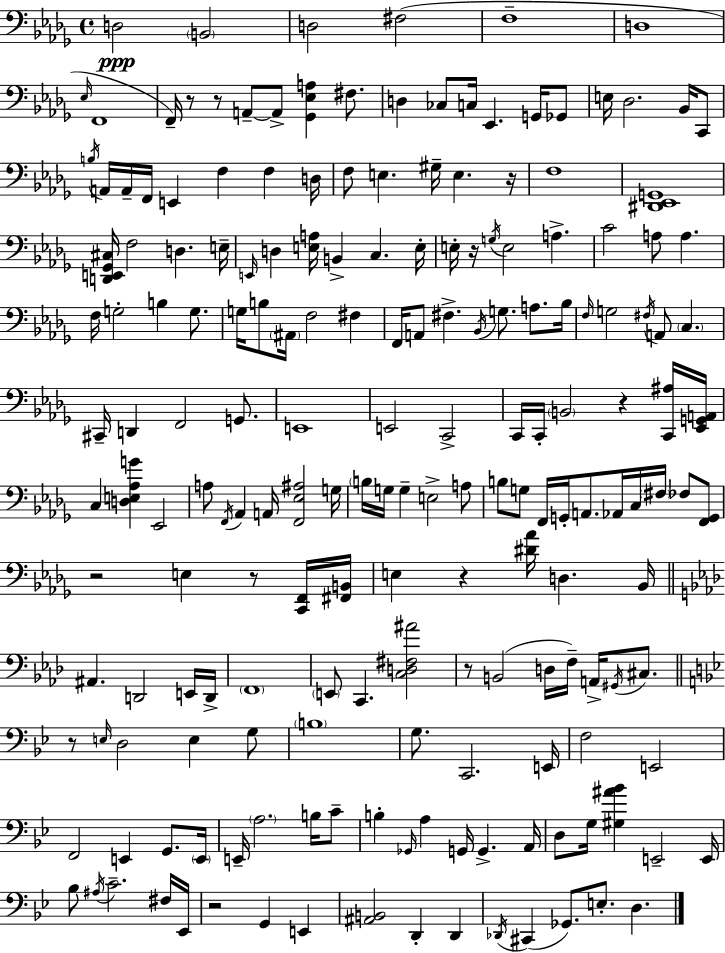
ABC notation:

X:1
T:
M:C
L:1/8
K:Bbm clef=bass
!ppp!=D,4 =B,,4 | =D,4 (^F,4 | !tenuto!F,8 | =D,8 |
{E,/2} F,,8 | !tenuto!F,,/2) z z !tenuto!=A,,- !accent!=A,, [G,,E,=A,]2 ^F,3/2 | =D,2 _C, =C,/2 E,,3 =G,,/2 _G,, | =E,/2 D,6 B,,/2 C,, |
{/=B,/2} =A,,/2 !tenuto!=A,,/2 F,,/2 =E,,2 F,2 F,2 =D,/2 | F, =E,3 !tenuto!^G,/2 =E,3 z/2 | F,8 | [^D,,E,,=G,,]8 |
[=D,,=E,,G,,^C,]/2 F,4 =D,3 !tenuto!=E,/2 | {=E,,/2} =D,2 [=E,=A,]/2 !accent!=B,,2 C,3 .=E,/2 | .=E,/2 z/2 {/=G,/2} =E,4 !accent!=A,3 | C4 =A, =A,3 |
F,/2 .=G,4 =B,2 =G,3/2 | =G,/2 =B, ^A,,/2 F,4 ^F,2 | F,,/2 =A,, !accent!^F,3 {/B,,/2} =G,3/2 =A,3/2 B,/2 | {F,/2} =G,4 {/^F,/2} =A,, C,3 |
!tenuto!^C,,/2 =D,,2 F,,4 =G,,3/2 | =E,,8 | =E,,4 !accent!C,,4 | C,,/2 .C,,/2 =B,,4 z2 [C,,^A,]/2 [E,,=G,,=A,,]/2 |
C,2 [=D,=E,A,=G]2 _E,,4 | =A, {/F,,/2} _A,,2 =A,,/2 [F,,E,^A,]4 =G,/2 | =B,/2 =G,/2 !tenuto!=G,2 !accent!=E,4 =A, | =B, =G, F,,/2 .=G,,/2 =A,,3/2 _A,,/2 C,/2 ^F,/2 _F, [=F,,=G,,] |
z4 =E,2 z [C,,F,,]/2 [^F,,=B,,]/2 | =E,2 z2 [^DA]/2 =D,3 B,,/2 ||
K:Ab clef=bass
^A,,3 =D,,4 =E,,/2 !accent!=D,,/2 | F,,8 | =E,, C,,3 [C,=D,^F,^A]4 | z (=B,,4 =D,/2 !tenuto!F,/2) !accent!=A,,/2 {/^G,,/2} ^C,3/2 ||
K:Bb clef=bass
z {=E,/2} D,4 =E,2 G, | =B,8 | G,3/2 C,,6 =E,,/2 | F,4 =E,,4 |
F,,4 =E,,2 G,,3/2 =E,,/2 | !tenuto!=E,,/2 A,6 =B,/2 !tenuto!C | .=B,2 {_G,,/2} A,2 =G,,/2 !accent!=G,,3 A,,/2 | D, G,/2 [^G,^AB]2 !tenuto!=E,,4 =E,,/2 |
B, {/^A,/2} !tenuto!C6 ^F,/2 E,,/2 | z4 G,,2 =E,,2 | [^A,,=B,,]4 .D,,2 D,,2 | {/_D,,/2} (^C,,2 _G,,3/2) .=E,3/2 =D,3 |]